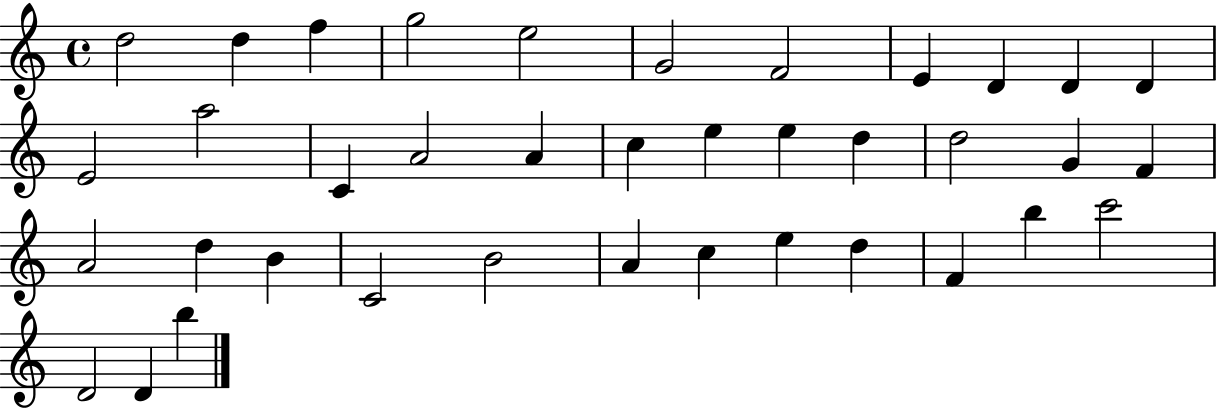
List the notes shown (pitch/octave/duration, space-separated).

D5/h D5/q F5/q G5/h E5/h G4/h F4/h E4/q D4/q D4/q D4/q E4/h A5/h C4/q A4/h A4/q C5/q E5/q E5/q D5/q D5/h G4/q F4/q A4/h D5/q B4/q C4/h B4/h A4/q C5/q E5/q D5/q F4/q B5/q C6/h D4/h D4/q B5/q